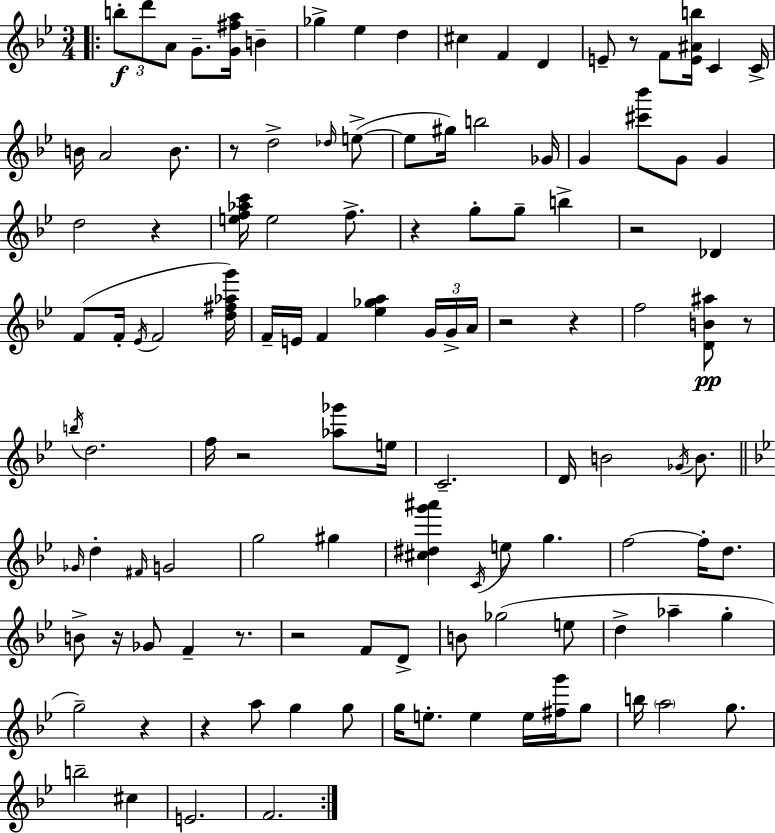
X:1
T:
M:3/4
L:1/8
K:Bb
|: (3!f!.=b d' A !tenuto!G3/2 [G^fa]/2 !tenuto!=B2 | !accent!_g2 e2 d2 | ^c2 F2 D2 | !tenuto!=E z F [=E^A=b]/2 C2 !accent!C/2 |
=B/2 A4 =B3/2 | z !accent!d4 {_d/2} (!accent!=e- | =e ^g/2) =b4 _G/2 | G2 [^c'b'] G G2 |
d4 z2 | [=ef_ac']/2 =e4 !accent!f3/2 | z2 .g !tenuto!g !accent!=b2 | z4 _D2 |
(F .F/2 {/E/2} F4 [d^f_ag']/2) | !tenuto!F/2 =E/2 F2 [_e_ga]2 (3=G/2 !accent!=G/2 A/2 | z4 z2 | f4 !pp![D=B^a] z |
{/=b/2} d6 | f/2 z4 [_a_g'] =e/2 | !tenuto!C6 | D/2 =B4 {/_G/2} =B3/2 ||
K:Bb
{_G/2} .d2 {^F/2} =G4 | g4 ^g2 | [^c^dg'^a']2 {/=C/2} =e g3 | f4- .f/2 d3/2 |
!accent!=B z/2 _G !tenuto!F2 z3/2 | z4 F !accent!D | =B (_g4 =e | !accent!d2 !tenuto!_a2 .g2 |
!tenuto!g4) z2 | z2 a g2 g | g/2 .=e3/2 =e2 =e/2 [^fg']/2 g | =b/2 a4 g3/2 |
!tenuto!=b4 ^c2 | =E6 | F6 :|